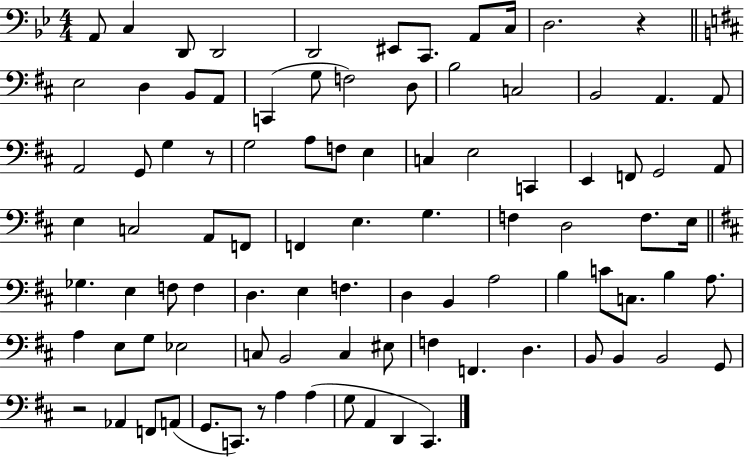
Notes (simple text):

A2/e C3/q D2/e D2/h D2/h E#2/e C2/e. A2/e C3/s D3/h. R/q E3/h D3/q B2/e A2/e C2/q G3/e F3/h D3/e B3/h C3/h B2/h A2/q. A2/e A2/h G2/e G3/q R/e G3/h A3/e F3/e E3/q C3/q E3/h C2/q E2/q F2/e G2/h A2/e E3/q C3/h A2/e F2/e F2/q E3/q. G3/q. F3/q D3/h F3/e. E3/s Gb3/q. E3/q F3/e F3/q D3/q. E3/q F3/q. D3/q B2/q A3/h B3/q C4/e C3/e. B3/q A3/e. A3/q E3/e G3/e Eb3/h C3/e B2/h C3/q E#3/e F3/q F2/q. D3/q. B2/e B2/q B2/h G2/e R/h Ab2/q F2/e A2/e G2/e. C2/e. R/e A3/q A3/q G3/e A2/q D2/q C#2/q.